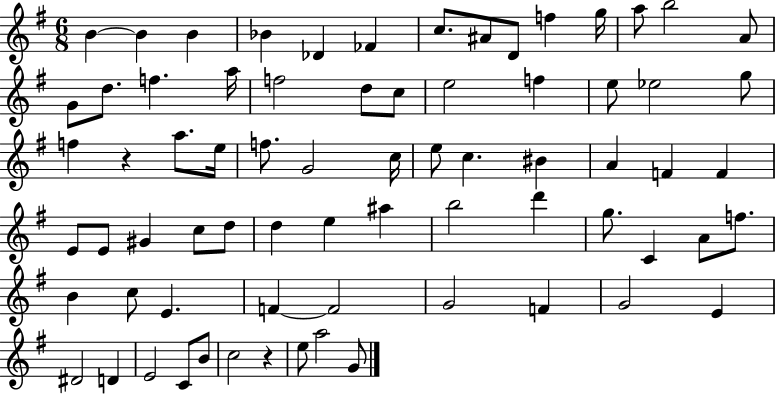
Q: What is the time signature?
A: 6/8